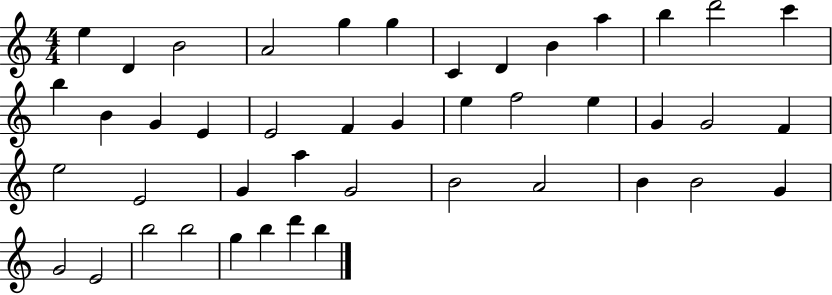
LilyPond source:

{
  \clef treble
  \numericTimeSignature
  \time 4/4
  \key c \major
  e''4 d'4 b'2 | a'2 g''4 g''4 | c'4 d'4 b'4 a''4 | b''4 d'''2 c'''4 | \break b''4 b'4 g'4 e'4 | e'2 f'4 g'4 | e''4 f''2 e''4 | g'4 g'2 f'4 | \break e''2 e'2 | g'4 a''4 g'2 | b'2 a'2 | b'4 b'2 g'4 | \break g'2 e'2 | b''2 b''2 | g''4 b''4 d'''4 b''4 | \bar "|."
}